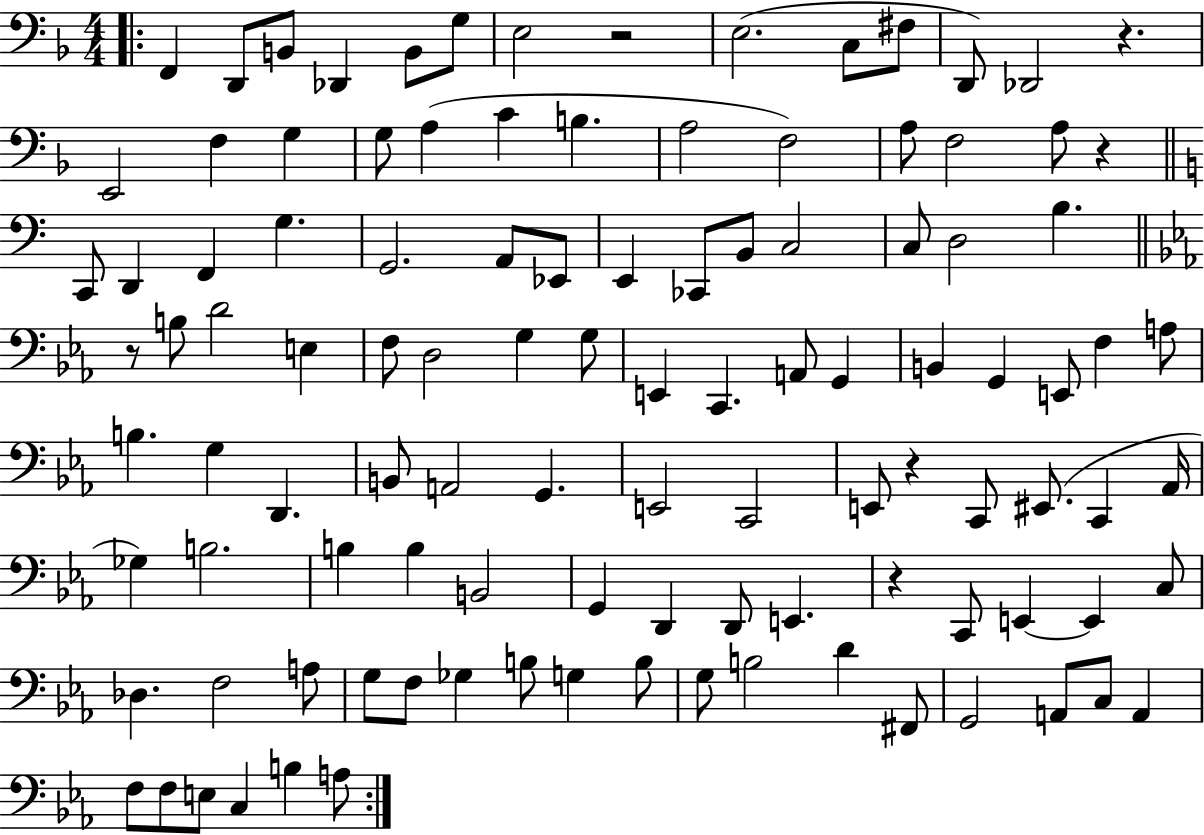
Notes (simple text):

F2/q D2/e B2/e Db2/q B2/e G3/e E3/h R/h E3/h. C3/e F#3/e D2/e Db2/h R/q. E2/h F3/q G3/q G3/e A3/q C4/q B3/q. A3/h F3/h A3/e F3/h A3/e R/q C2/e D2/q F2/q G3/q. G2/h. A2/e Eb2/e E2/q Cb2/e B2/e C3/h C3/e D3/h B3/q. R/e B3/e D4/h E3/q F3/e D3/h G3/q G3/e E2/q C2/q. A2/e G2/q B2/q G2/q E2/e F3/q A3/e B3/q. G3/q D2/q. B2/e A2/h G2/q. E2/h C2/h E2/e R/q C2/e E#2/e. C2/q Ab2/s Gb3/q B3/h. B3/q B3/q B2/h G2/q D2/q D2/e E2/q. R/q C2/e E2/q E2/q C3/e Db3/q. F3/h A3/e G3/e F3/e Gb3/q B3/e G3/q B3/e G3/e B3/h D4/q F#2/e G2/h A2/e C3/e A2/q F3/e F3/e E3/e C3/q B3/q A3/e